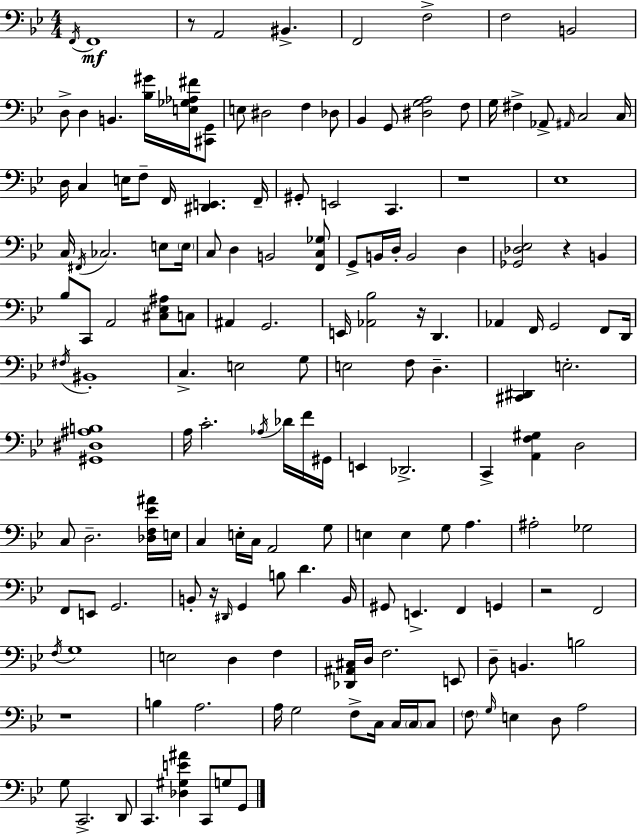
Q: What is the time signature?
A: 4/4